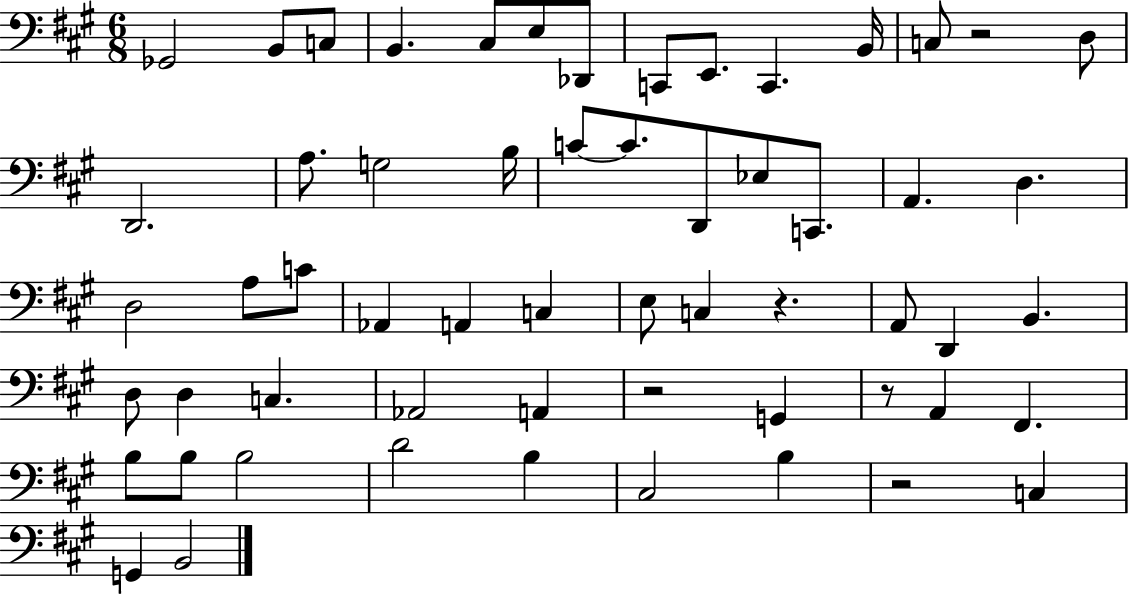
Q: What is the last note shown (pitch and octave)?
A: B2